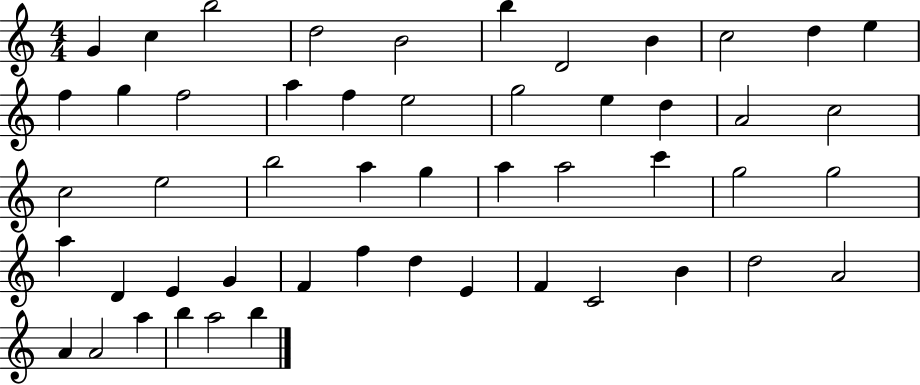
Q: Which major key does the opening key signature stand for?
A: C major